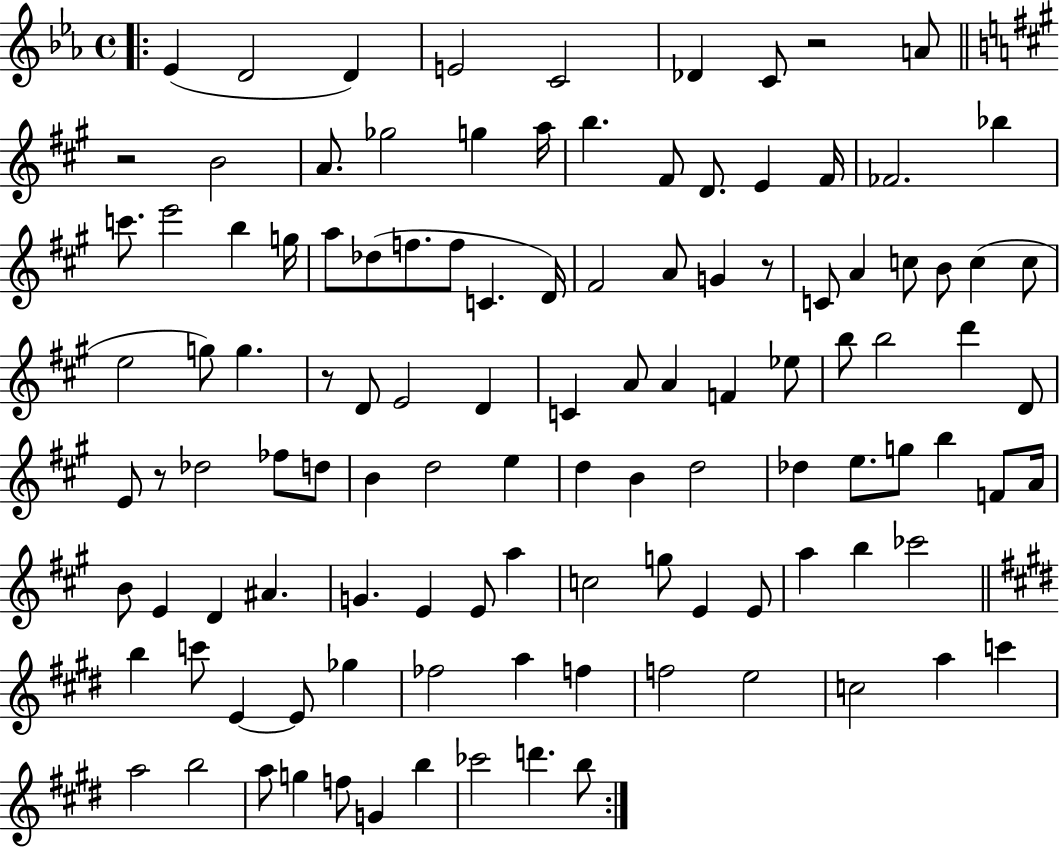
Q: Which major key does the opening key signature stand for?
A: Eb major